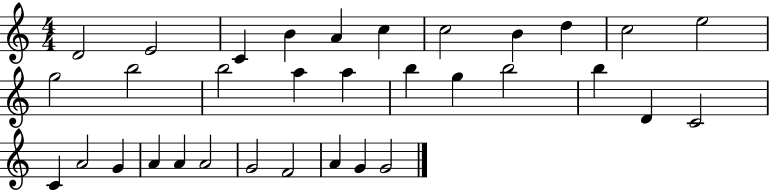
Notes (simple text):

D4/h E4/h C4/q B4/q A4/q C5/q C5/h B4/q D5/q C5/h E5/h G5/h B5/h B5/h A5/q A5/q B5/q G5/q B5/h B5/q D4/q C4/h C4/q A4/h G4/q A4/q A4/q A4/h G4/h F4/h A4/q G4/q G4/h